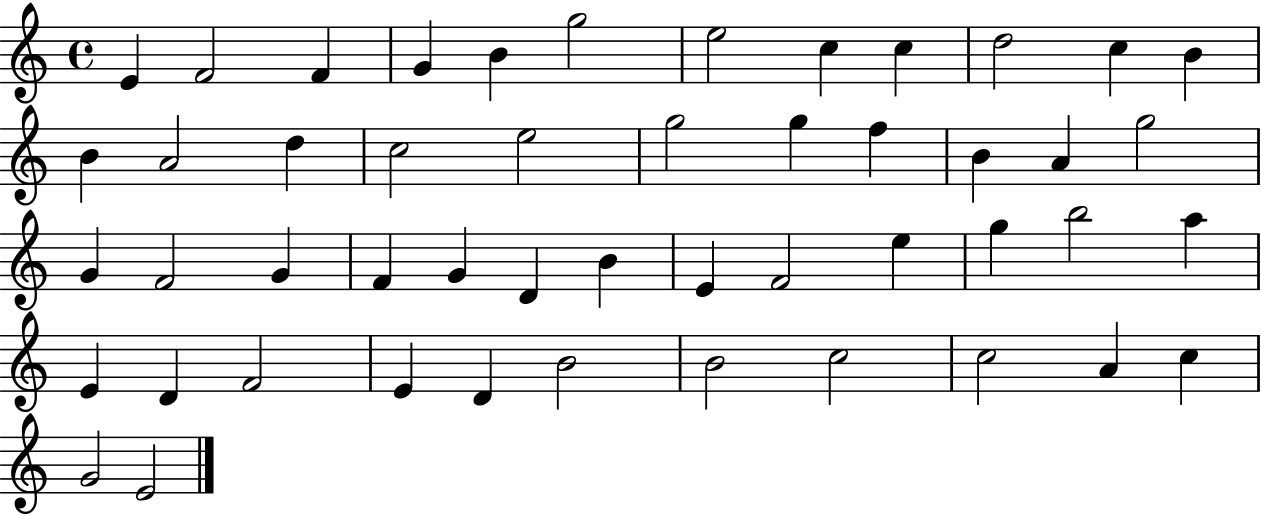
{
  \clef treble
  \time 4/4
  \defaultTimeSignature
  \key c \major
  e'4 f'2 f'4 | g'4 b'4 g''2 | e''2 c''4 c''4 | d''2 c''4 b'4 | \break b'4 a'2 d''4 | c''2 e''2 | g''2 g''4 f''4 | b'4 a'4 g''2 | \break g'4 f'2 g'4 | f'4 g'4 d'4 b'4 | e'4 f'2 e''4 | g''4 b''2 a''4 | \break e'4 d'4 f'2 | e'4 d'4 b'2 | b'2 c''2 | c''2 a'4 c''4 | \break g'2 e'2 | \bar "|."
}